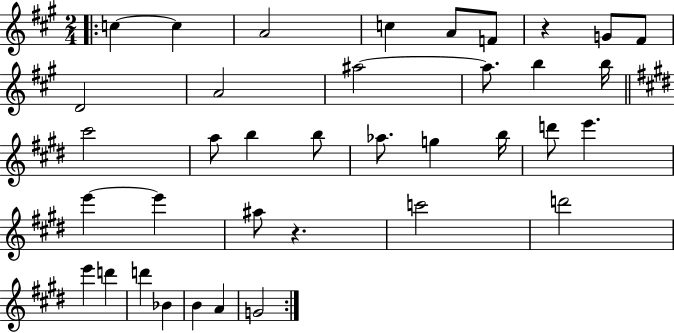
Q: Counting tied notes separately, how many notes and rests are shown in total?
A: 37